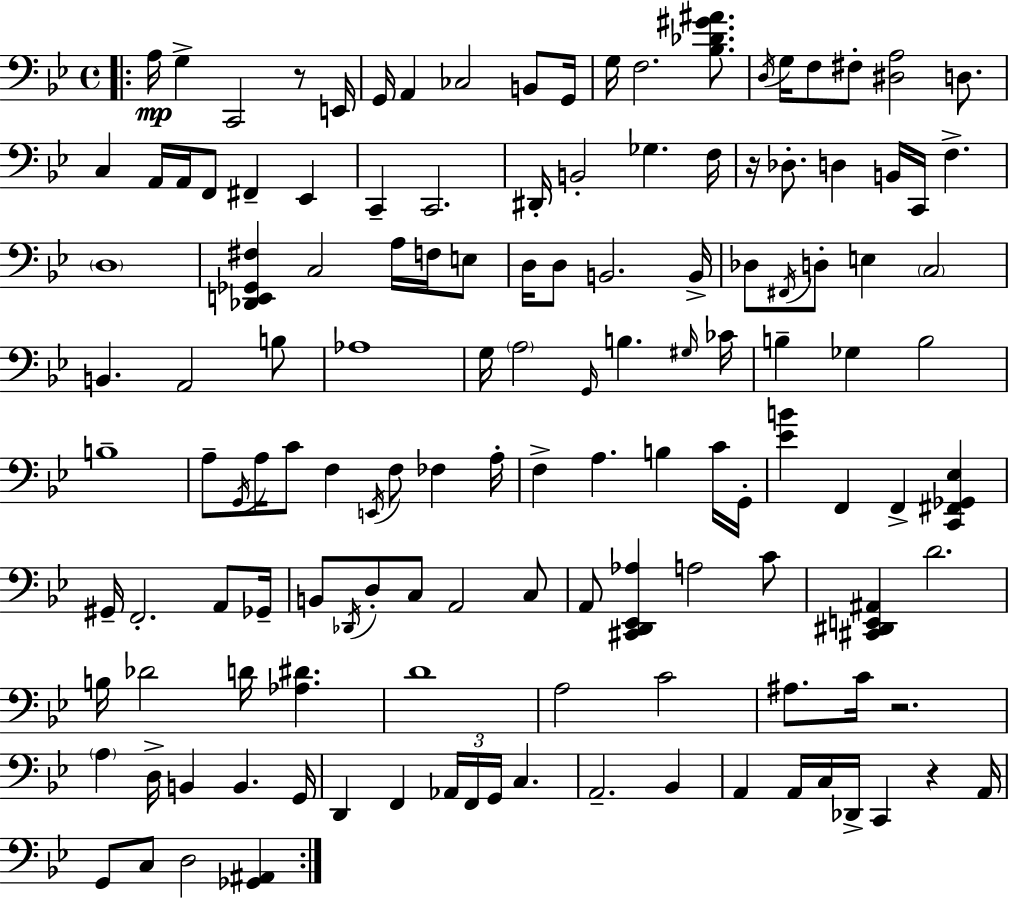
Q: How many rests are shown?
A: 4